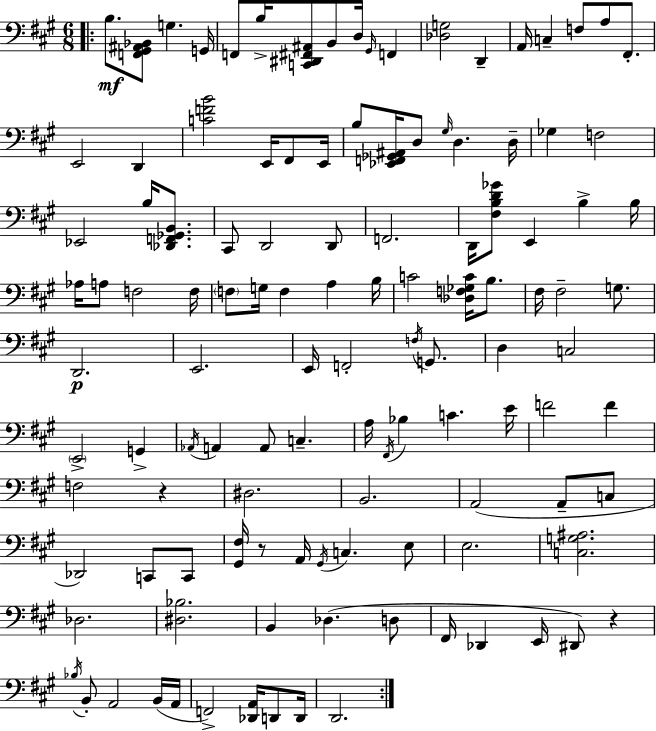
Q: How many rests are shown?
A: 3